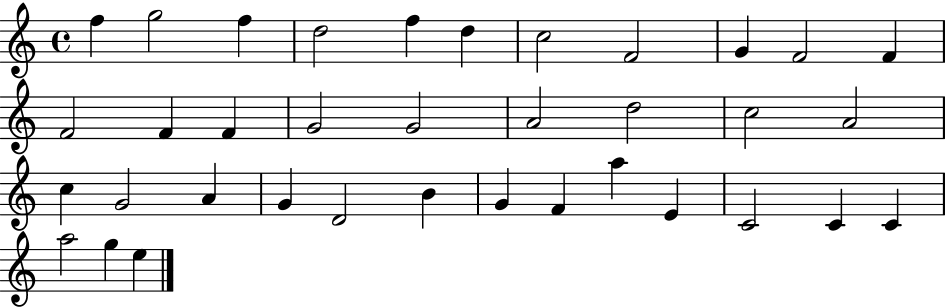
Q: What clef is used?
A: treble